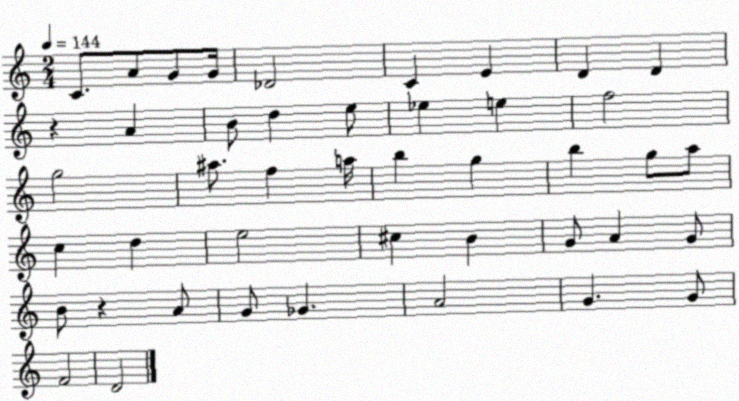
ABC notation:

X:1
T:
M:2/4
L:1/8
Q:1/4=144
K:C
C3/2 A G G/2 | _D4 | C2 E2 | D2 D2 |
z2 A2 | B d2 e | _e2 =e2 | f4 |
g4 | ^a3/2 f2 =a/2 | b2 g2 | b2 g a |
c2 d2 | e4 | ^c2 B2 | G A2 G |
B z2 A | G _G3 | A4 | G3 G |
F4 | D4 |]